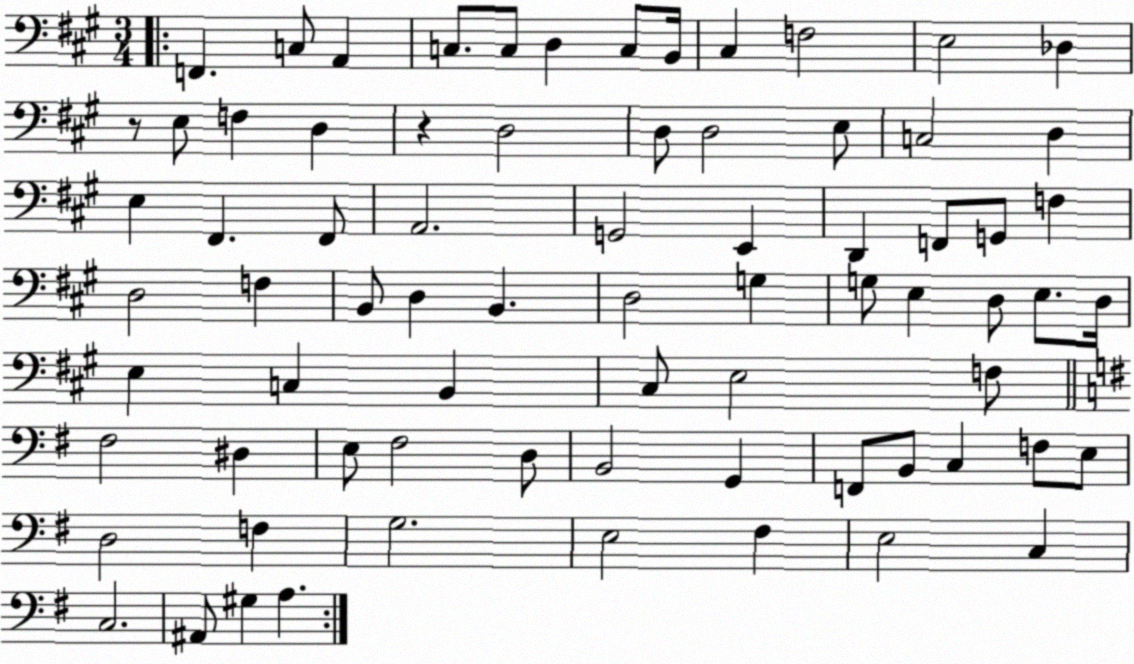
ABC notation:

X:1
T:
M:3/4
L:1/8
K:A clef=bass
|: =F,,3 =C, A,,2 | =C,3/2 =C, D,2 =C, B,,/2 | C,2 =F,4 | E,4 _D,2 |
z E, =F,2 D,2 | z2 D,4 | D, D,4 E, | =C,4 D,2 |
E,2 F,,3 F,, | A,,6 | =G,,4 E,,2 | D,,2 =F,, =G,, =F,2 |
D,4 =F,2 | B,, D,2 B,,3 | D,4 =G,2 | =G, E,2 D, E,3/2 D,/2 |
E,2 =C,2 B,,2 | C, E,4 =F, ||
K:G clef=bass
F,4 ^D,2 | E, F,4 D, | B,,4 G,,2 | =F,, B,, C,2 =F, E, |
D,4 =F,2 | G,6 | E,4 F,2 | E,4 C,2 |
C,6 | ^A,, ^G,2 =A,3 :|